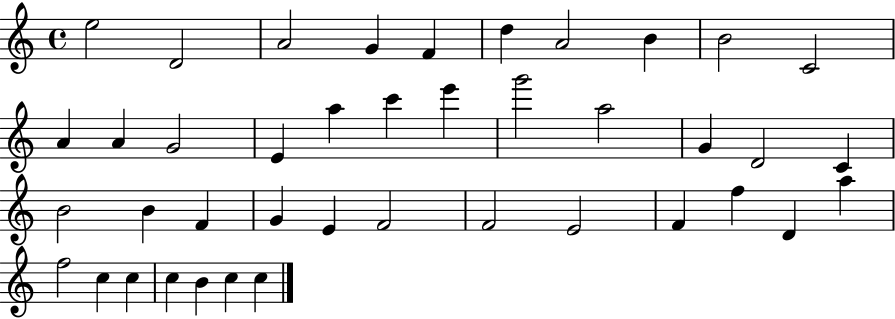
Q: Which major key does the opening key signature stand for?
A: C major